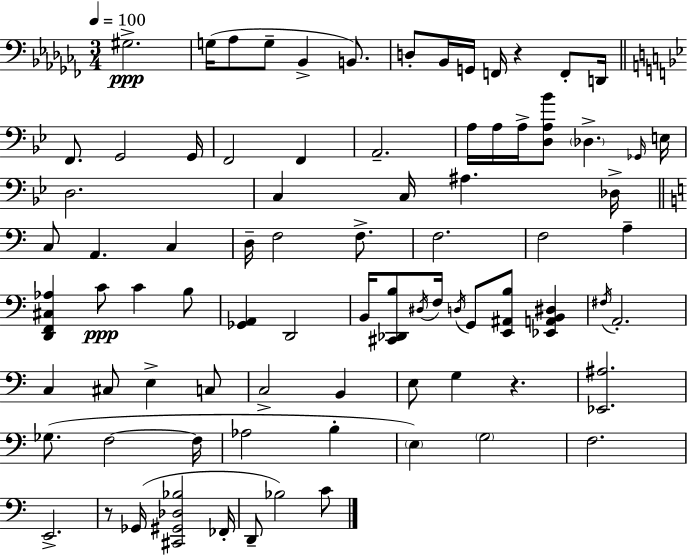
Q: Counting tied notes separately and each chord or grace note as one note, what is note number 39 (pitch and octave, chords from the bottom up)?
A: A3